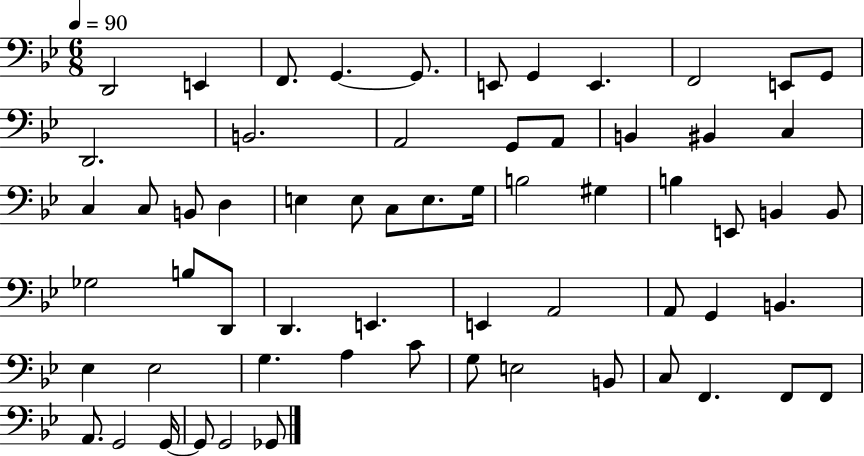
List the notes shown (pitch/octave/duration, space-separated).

D2/h E2/q F2/e. G2/q. G2/e. E2/e G2/q E2/q. F2/h E2/e G2/e D2/h. B2/h. A2/h G2/e A2/e B2/q B#2/q C3/q C3/q C3/e B2/e D3/q E3/q E3/e C3/e E3/e. G3/s B3/h G#3/q B3/q E2/e B2/q B2/e Gb3/h B3/e D2/e D2/q. E2/q. E2/q A2/h A2/e G2/q B2/q. Eb3/q Eb3/h G3/q. A3/q C4/e G3/e E3/h B2/e C3/e F2/q. F2/e F2/e A2/e. G2/h G2/s G2/e G2/h Gb2/e